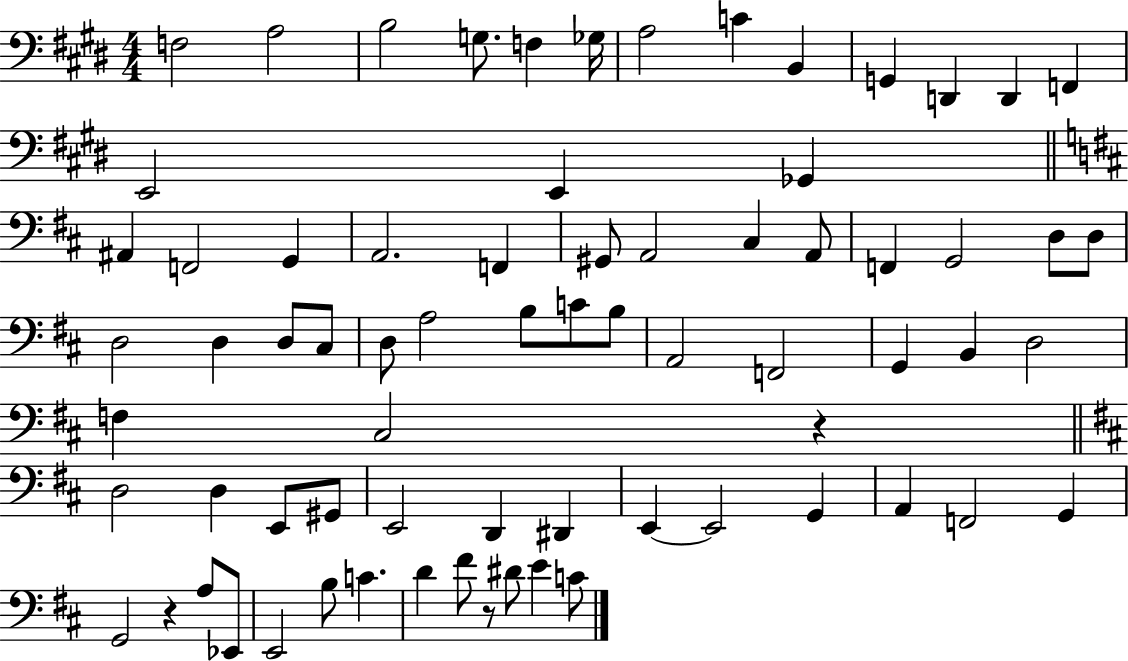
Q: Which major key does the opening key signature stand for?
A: E major